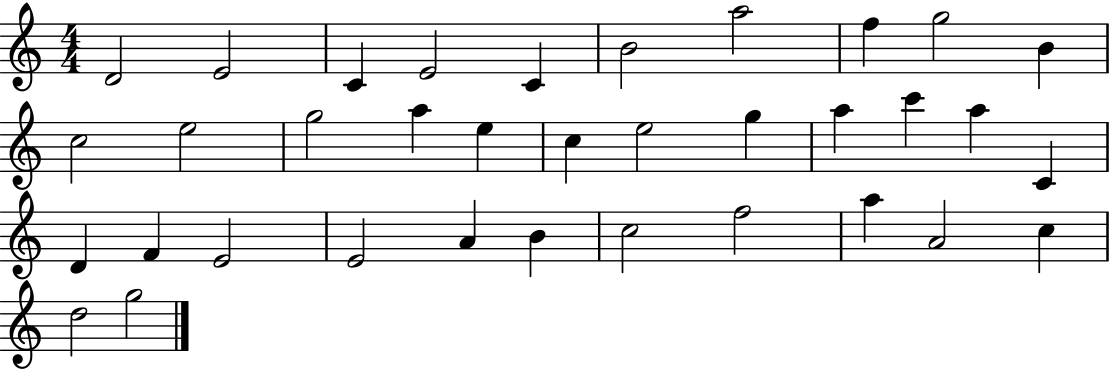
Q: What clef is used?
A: treble